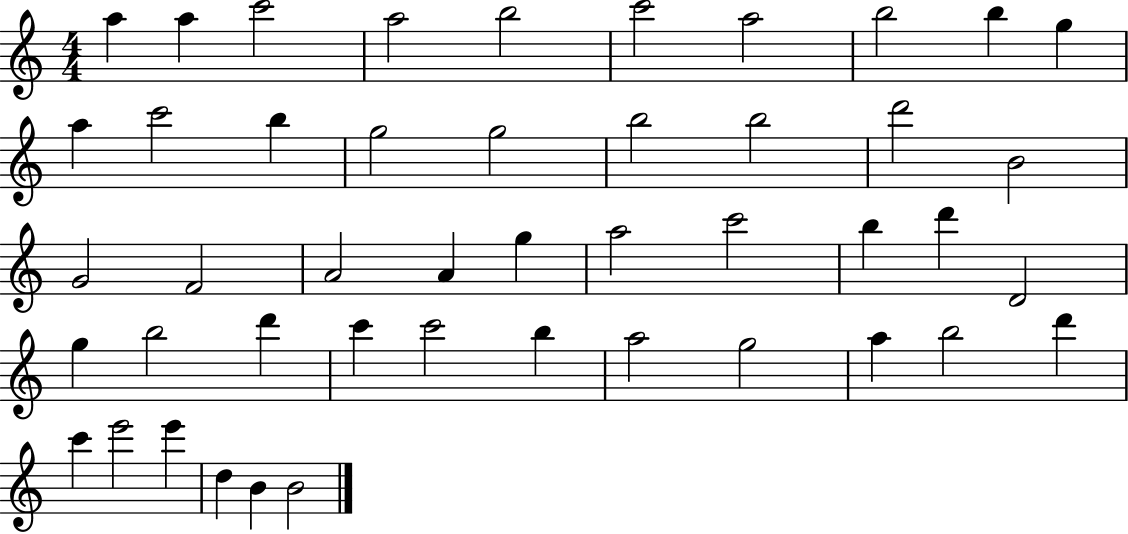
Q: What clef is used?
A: treble